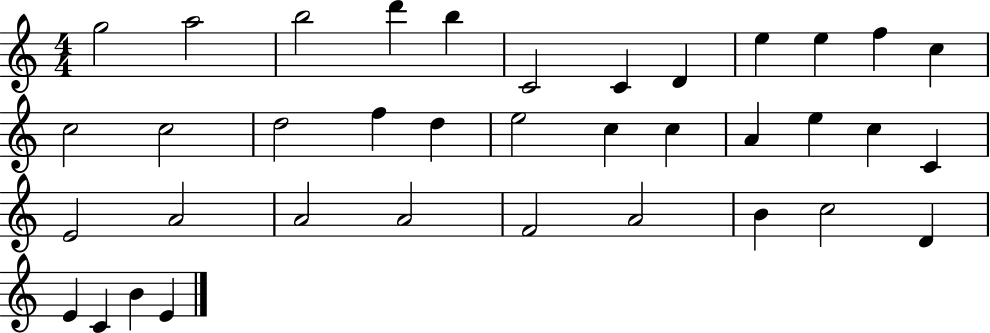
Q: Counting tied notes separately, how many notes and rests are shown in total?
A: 37